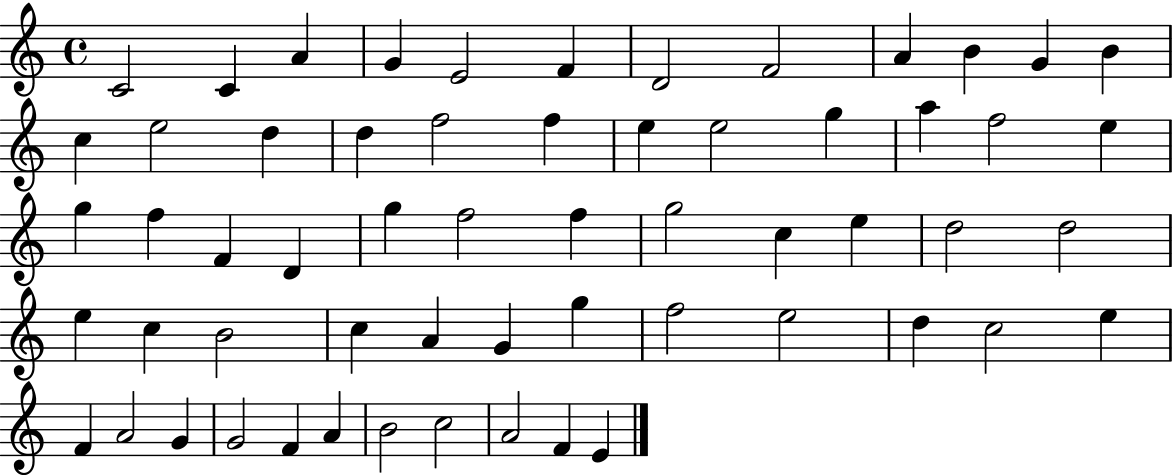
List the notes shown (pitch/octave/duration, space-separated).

C4/h C4/q A4/q G4/q E4/h F4/q D4/h F4/h A4/q B4/q G4/q B4/q C5/q E5/h D5/q D5/q F5/h F5/q E5/q E5/h G5/q A5/q F5/h E5/q G5/q F5/q F4/q D4/q G5/q F5/h F5/q G5/h C5/q E5/q D5/h D5/h E5/q C5/q B4/h C5/q A4/q G4/q G5/q F5/h E5/h D5/q C5/h E5/q F4/q A4/h G4/q G4/h F4/q A4/q B4/h C5/h A4/h F4/q E4/q